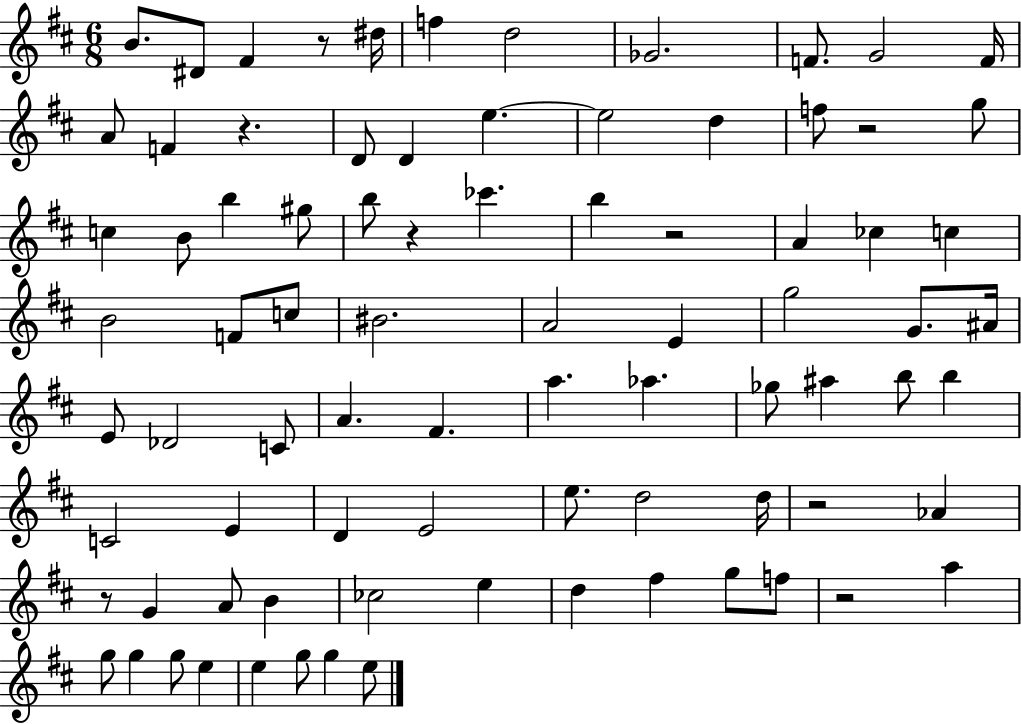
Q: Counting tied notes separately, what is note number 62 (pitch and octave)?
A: E5